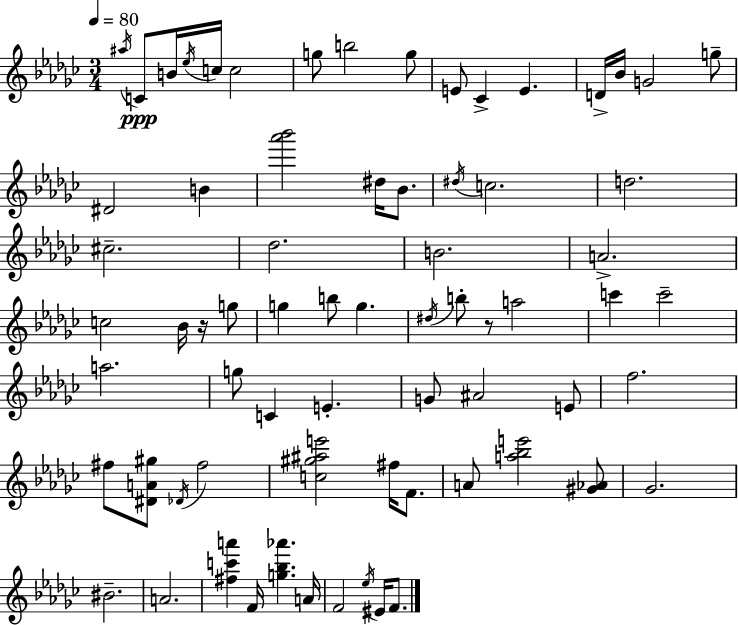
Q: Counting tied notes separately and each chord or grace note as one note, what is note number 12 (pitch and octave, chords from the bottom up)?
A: E4